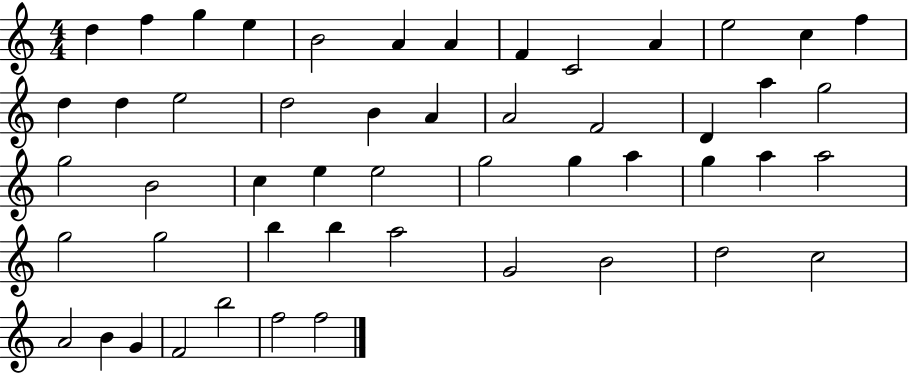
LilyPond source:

{
  \clef treble
  \numericTimeSignature
  \time 4/4
  \key c \major
  d''4 f''4 g''4 e''4 | b'2 a'4 a'4 | f'4 c'2 a'4 | e''2 c''4 f''4 | \break d''4 d''4 e''2 | d''2 b'4 a'4 | a'2 f'2 | d'4 a''4 g''2 | \break g''2 b'2 | c''4 e''4 e''2 | g''2 g''4 a''4 | g''4 a''4 a''2 | \break g''2 g''2 | b''4 b''4 a''2 | g'2 b'2 | d''2 c''2 | \break a'2 b'4 g'4 | f'2 b''2 | f''2 f''2 | \bar "|."
}